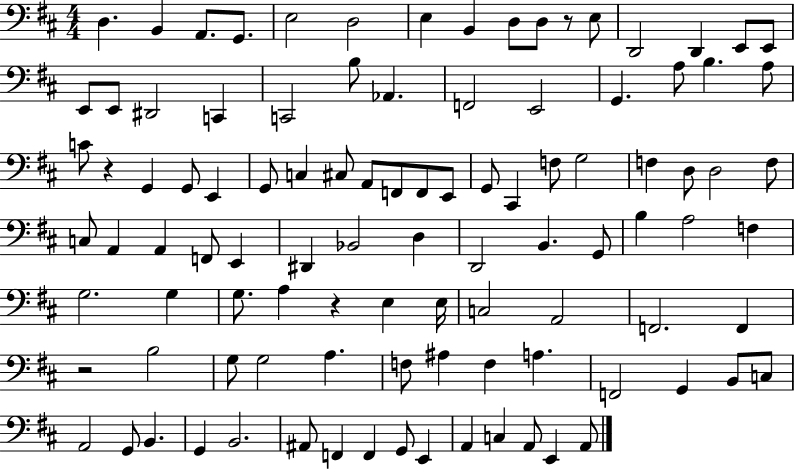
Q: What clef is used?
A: bass